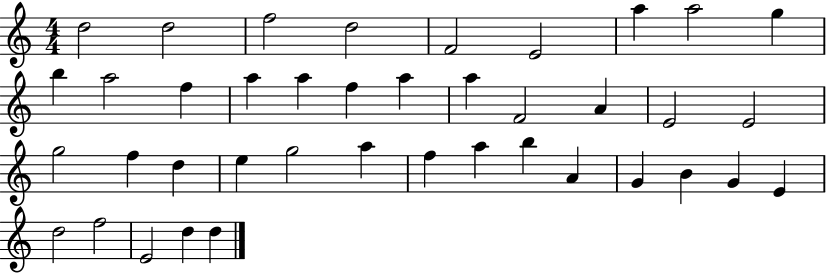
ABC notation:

X:1
T:
M:4/4
L:1/8
K:C
d4 d4 | f4 d4 | F4 E4 | a2 a4 g2 |
b2 a4 f2 | a2 a2 f2 a2 | a2 F4 A2 | E4 E4 |
g4 f2 d2 | e2 g4 a2 | f2 a2 b2 A2 | G2 B2 G2 E2 |
d4 f4 | E4 d2 d2 |]